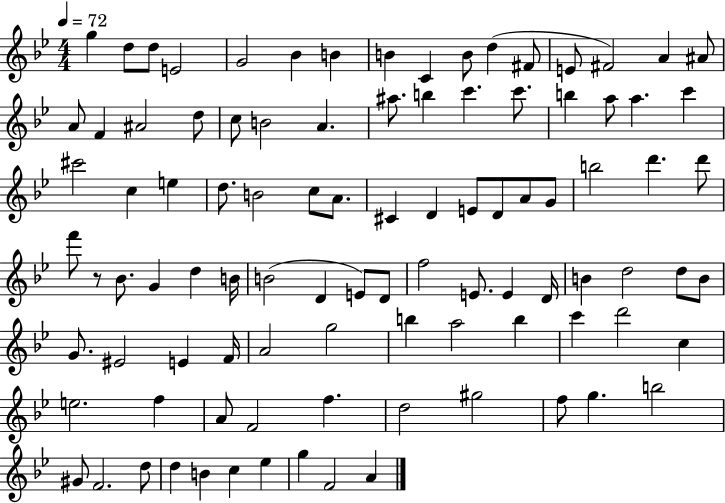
{
  \clef treble
  \numericTimeSignature
  \time 4/4
  \key bes \major
  \tempo 4 = 72
  g''4 d''8 d''8 e'2 | g'2 bes'4 b'4 | b'4 c'4 b'8 d''4( fis'8 | e'8 fis'2) a'4 ais'8 | \break a'8 f'4 ais'2 d''8 | c''8 b'2 a'4. | ais''8. b''4 c'''4. c'''8. | b''4 a''8 a''4. c'''4 | \break cis'''2 c''4 e''4 | d''8. b'2 c''8 a'8. | cis'4 d'4 e'8 d'8 a'8 g'8 | b''2 d'''4. d'''8 | \break f'''8 r8 bes'8. g'4 d''4 b'16 | b'2( d'4 e'8) d'8 | f''2 e'8. e'4 d'16 | b'4 d''2 d''8 b'8 | \break g'8. eis'2 e'4 f'16 | a'2 g''2 | b''4 a''2 b''4 | c'''4 d'''2 c''4 | \break e''2. f''4 | a'8 f'2 f''4. | d''2 gis''2 | f''8 g''4. b''2 | \break gis'8 f'2. d''8 | d''4 b'4 c''4 ees''4 | g''4 f'2 a'4 | \bar "|."
}